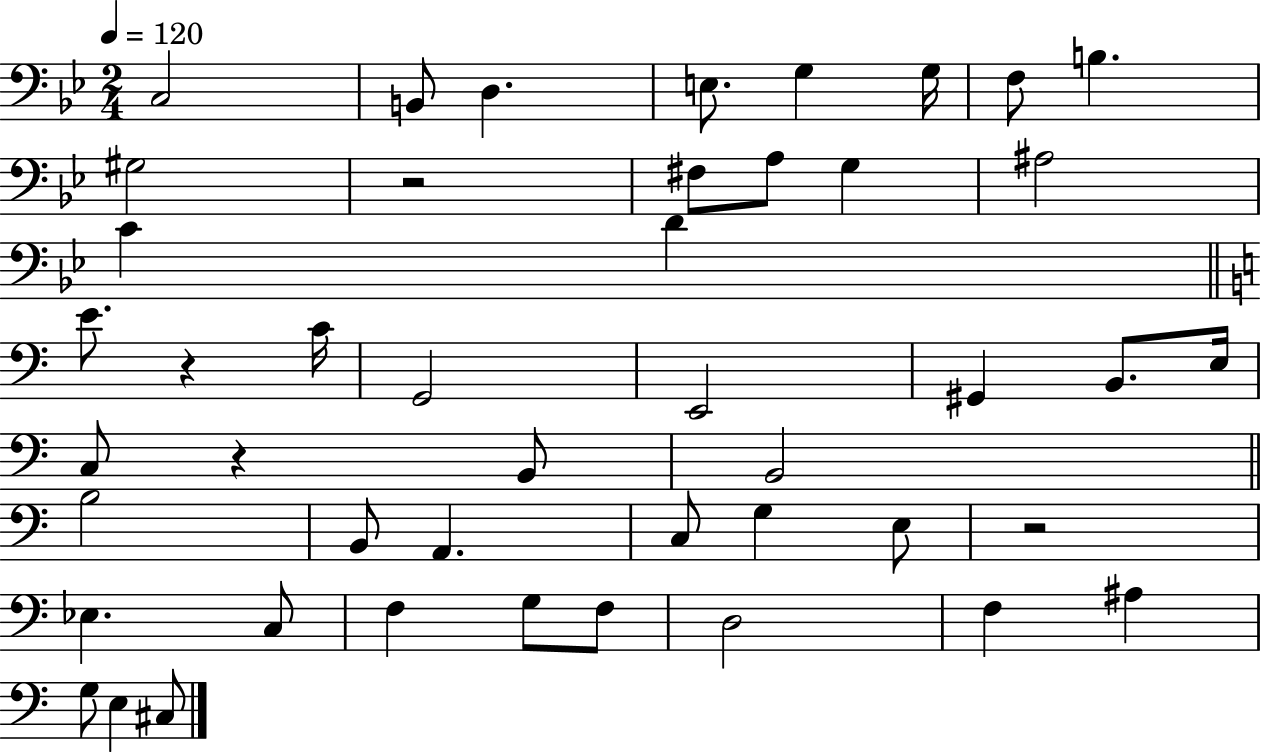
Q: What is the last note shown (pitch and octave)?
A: C#3